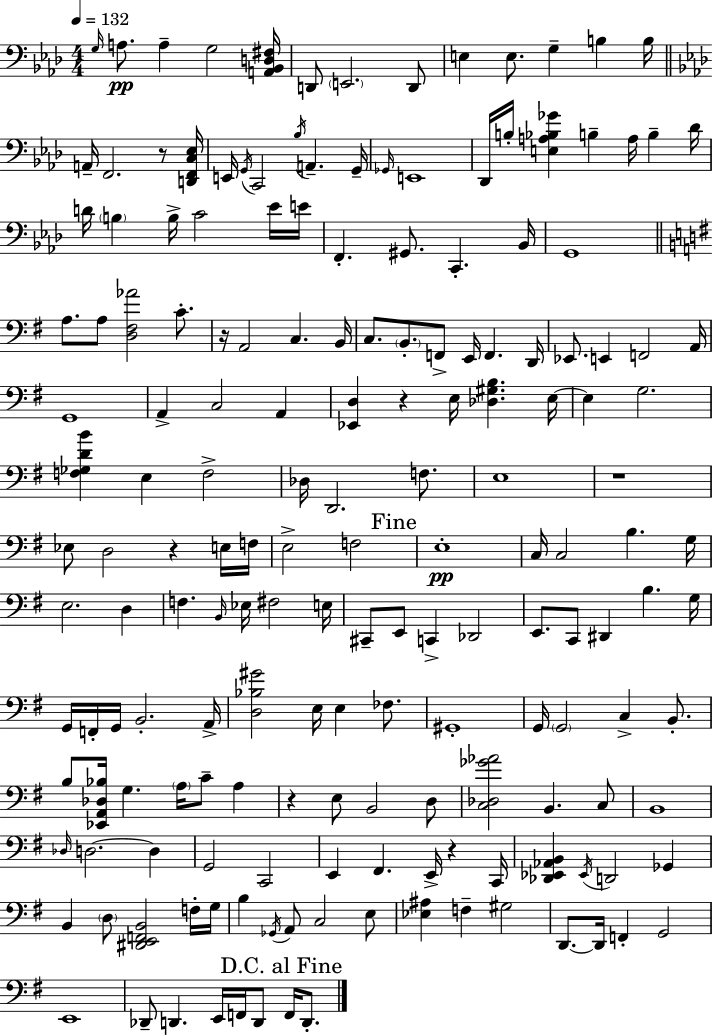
X:1
T:
M:4/4
L:1/8
Q:1/4=132
K:Ab clef=bass
{G,/2} !pp!=A,3/2 !tenuto!=A,2 G,4 [=A,,B,,=D,^F,]/2 | =D,, =E,,6 =D,, | =E,2 =E,3/2 !tenuto!G,2 =B,2 =B,/2 ||
K:Ab clef=bass
!tenuto!=A,,/2 F,,6 z [=D,,F,,C,E,]/2 | =E,,/2 {/G,,/2} C,,4 {/B,/2} !tenuto!=A,,3 !tenuto!G,,/2 | {_G,,/2} =E,,8 | D,,/2 .=B,/2 [=E,=A,_B,_G]2 !tenuto!=B,2 =A,/2 !tenuto!=B,2 D/2 |
=D/2 =B,2 !accent!=B,/2 C4 E/2 =E/2 | .F,,3 ^G,,3/2 .C,,3 B,,/2 | G,,8 ||
K:G clef=bass
A,3/2 A, [D,F,_A]4 .C3/2 | z/2 A,,4 C,3 B,,/2 | C,3/2 .B,,3/2 !accent!=F,, E,,/2 =F,,3 D,,/2 | _E,,3/2 =E,,2 =F,,4 A,,/2 |
G,,8 | !accent!A,,2 C,4 A,,2 | [_E,,D,]2 z2 =E,/2 [_D,^G,B,]3 =E,/2- | E,2 G,6 |
[=F,_G,DB]2 E,2 !accent!=F,4 | _D,/2 =D,,6 =F,3/2 | E,8 | z8 |
_E, D,4 z2 =E,/2 =F,/2 | !accent!E,4 =F,4 "^Fine"| !pp!.E,8 | C,/2 C,4 B,3 G,/2 |
E,6 D,2 | =F,3 {B,,/2} _E,/2 ^F,4 =E,/2 | !tenuto!^C,, E,, !accent!=C,,2 _D,,4 | E,,3/2 C,, ^D,,2 B,3 G,/2 |
G,,/2 .=F,,/2 G,,/2 .B,,6 !accent!A,,/2 | [D,_B,^G]4 E,/2 E,2 _F,3/2 | .^G,,8 | G,,/2 G,,4 !accent!C,2 .B,,3/2 |
B, [_E,,A,,_D,_B,]/2 G,3 A,/2 !tenuto!C A,2 | z2 E, B,,4 D, | [C,_D,_G_A]4 B,,3 C, | B,,8 |
{_D,/2} =D,6- =D,2 | G,,4 C,,4 | E,,2 F,,3 !accent!E,,/2 z2 C,,/2 | [_D,,_E,,_A,,B,,]2 {/_E,,/2} =D,,4 _G,,2 |
B,,2 D, [^D,,E,,=F,,B,,]4 .=F,/2 G,/2 | B,2 {/_G,,/2} A,, C,4 E, | [_E,^A,]2 !tenuto!=F,2 ^G,4 | D,,3/2- D,,/2 .=F,,2 G,,4 |
E,,8 | !tenuto!_D,, =D,,3 E,,/2 =F,,/2 =D,, =F,,/2 .=D,,3/2 "^D.C. al Fine"|]